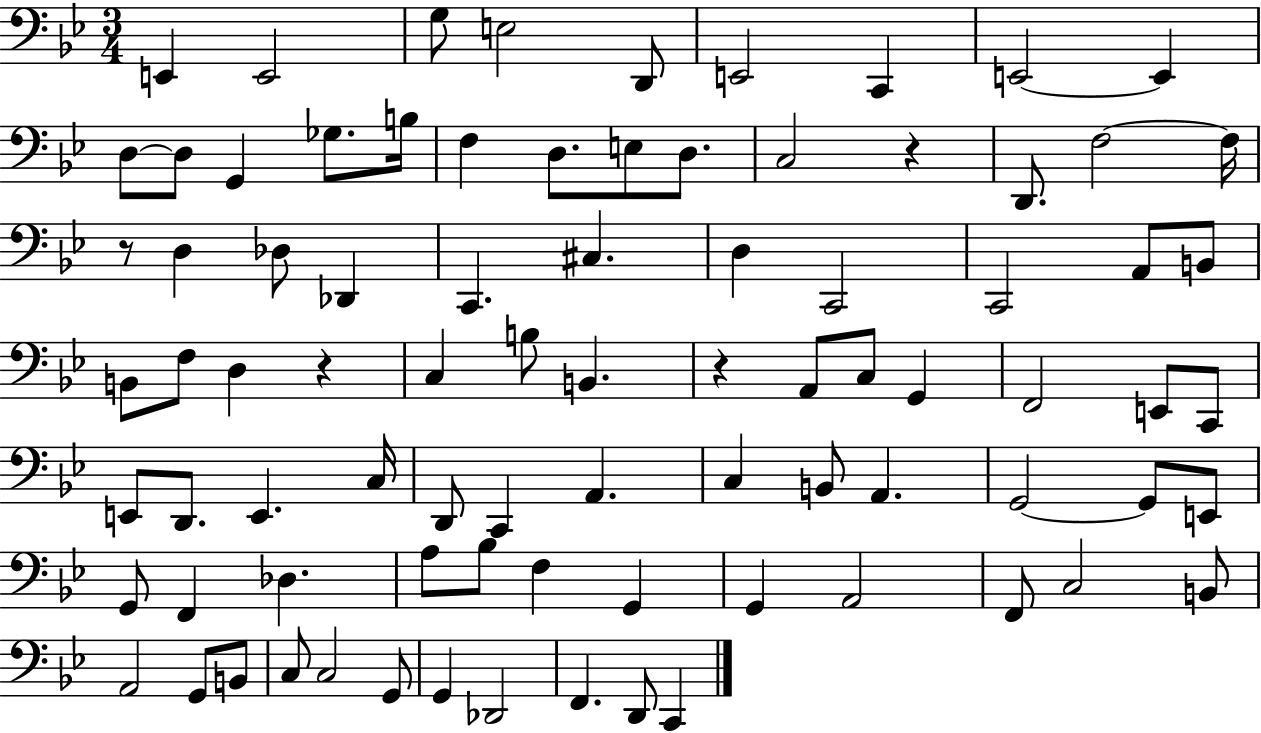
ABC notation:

X:1
T:
M:3/4
L:1/8
K:Bb clef=bass
=E,,2 =E,,4 | G, =E,4 D,, | =E,,4 C,,2 | =E,,4- =E,,2 |
D,- D, G,,2 _G,3/2 =B,/2 | F,2 D,3/2 =E, D,3/2 | C,4 z2 | D,,3/2 F,4- F,/2 |
z D,2 _D, _D,,2 | C,,3 ^C,3 | D,2 C,,4 | C,,4 A,, =B,, |
=B,, F, D,2 z2 | C,2 =B, =B,,3 | z2 A,, C, G,,2 | F,,4 =E,, C,, |
=E,, D,,3/2 =E,,3 C,/2 | D,, C,,2 A,,3 | C,2 =B,, A,,3 | G,,4- G,, =E,, |
G,, F,,2 _D,3 | A, B, F,2 G,,2 | G,,2 A,,4 | F,, C,4 =B,, |
A,,4 G,, =B,, | C, C,4 G,, | G,,2 _D,,4 | F,,3 D,, C,,2 |]